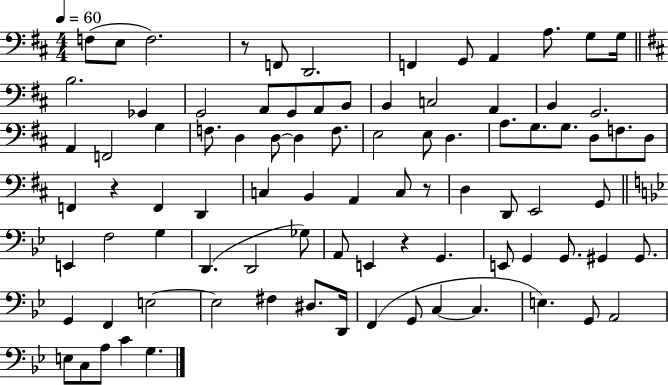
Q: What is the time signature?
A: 4/4